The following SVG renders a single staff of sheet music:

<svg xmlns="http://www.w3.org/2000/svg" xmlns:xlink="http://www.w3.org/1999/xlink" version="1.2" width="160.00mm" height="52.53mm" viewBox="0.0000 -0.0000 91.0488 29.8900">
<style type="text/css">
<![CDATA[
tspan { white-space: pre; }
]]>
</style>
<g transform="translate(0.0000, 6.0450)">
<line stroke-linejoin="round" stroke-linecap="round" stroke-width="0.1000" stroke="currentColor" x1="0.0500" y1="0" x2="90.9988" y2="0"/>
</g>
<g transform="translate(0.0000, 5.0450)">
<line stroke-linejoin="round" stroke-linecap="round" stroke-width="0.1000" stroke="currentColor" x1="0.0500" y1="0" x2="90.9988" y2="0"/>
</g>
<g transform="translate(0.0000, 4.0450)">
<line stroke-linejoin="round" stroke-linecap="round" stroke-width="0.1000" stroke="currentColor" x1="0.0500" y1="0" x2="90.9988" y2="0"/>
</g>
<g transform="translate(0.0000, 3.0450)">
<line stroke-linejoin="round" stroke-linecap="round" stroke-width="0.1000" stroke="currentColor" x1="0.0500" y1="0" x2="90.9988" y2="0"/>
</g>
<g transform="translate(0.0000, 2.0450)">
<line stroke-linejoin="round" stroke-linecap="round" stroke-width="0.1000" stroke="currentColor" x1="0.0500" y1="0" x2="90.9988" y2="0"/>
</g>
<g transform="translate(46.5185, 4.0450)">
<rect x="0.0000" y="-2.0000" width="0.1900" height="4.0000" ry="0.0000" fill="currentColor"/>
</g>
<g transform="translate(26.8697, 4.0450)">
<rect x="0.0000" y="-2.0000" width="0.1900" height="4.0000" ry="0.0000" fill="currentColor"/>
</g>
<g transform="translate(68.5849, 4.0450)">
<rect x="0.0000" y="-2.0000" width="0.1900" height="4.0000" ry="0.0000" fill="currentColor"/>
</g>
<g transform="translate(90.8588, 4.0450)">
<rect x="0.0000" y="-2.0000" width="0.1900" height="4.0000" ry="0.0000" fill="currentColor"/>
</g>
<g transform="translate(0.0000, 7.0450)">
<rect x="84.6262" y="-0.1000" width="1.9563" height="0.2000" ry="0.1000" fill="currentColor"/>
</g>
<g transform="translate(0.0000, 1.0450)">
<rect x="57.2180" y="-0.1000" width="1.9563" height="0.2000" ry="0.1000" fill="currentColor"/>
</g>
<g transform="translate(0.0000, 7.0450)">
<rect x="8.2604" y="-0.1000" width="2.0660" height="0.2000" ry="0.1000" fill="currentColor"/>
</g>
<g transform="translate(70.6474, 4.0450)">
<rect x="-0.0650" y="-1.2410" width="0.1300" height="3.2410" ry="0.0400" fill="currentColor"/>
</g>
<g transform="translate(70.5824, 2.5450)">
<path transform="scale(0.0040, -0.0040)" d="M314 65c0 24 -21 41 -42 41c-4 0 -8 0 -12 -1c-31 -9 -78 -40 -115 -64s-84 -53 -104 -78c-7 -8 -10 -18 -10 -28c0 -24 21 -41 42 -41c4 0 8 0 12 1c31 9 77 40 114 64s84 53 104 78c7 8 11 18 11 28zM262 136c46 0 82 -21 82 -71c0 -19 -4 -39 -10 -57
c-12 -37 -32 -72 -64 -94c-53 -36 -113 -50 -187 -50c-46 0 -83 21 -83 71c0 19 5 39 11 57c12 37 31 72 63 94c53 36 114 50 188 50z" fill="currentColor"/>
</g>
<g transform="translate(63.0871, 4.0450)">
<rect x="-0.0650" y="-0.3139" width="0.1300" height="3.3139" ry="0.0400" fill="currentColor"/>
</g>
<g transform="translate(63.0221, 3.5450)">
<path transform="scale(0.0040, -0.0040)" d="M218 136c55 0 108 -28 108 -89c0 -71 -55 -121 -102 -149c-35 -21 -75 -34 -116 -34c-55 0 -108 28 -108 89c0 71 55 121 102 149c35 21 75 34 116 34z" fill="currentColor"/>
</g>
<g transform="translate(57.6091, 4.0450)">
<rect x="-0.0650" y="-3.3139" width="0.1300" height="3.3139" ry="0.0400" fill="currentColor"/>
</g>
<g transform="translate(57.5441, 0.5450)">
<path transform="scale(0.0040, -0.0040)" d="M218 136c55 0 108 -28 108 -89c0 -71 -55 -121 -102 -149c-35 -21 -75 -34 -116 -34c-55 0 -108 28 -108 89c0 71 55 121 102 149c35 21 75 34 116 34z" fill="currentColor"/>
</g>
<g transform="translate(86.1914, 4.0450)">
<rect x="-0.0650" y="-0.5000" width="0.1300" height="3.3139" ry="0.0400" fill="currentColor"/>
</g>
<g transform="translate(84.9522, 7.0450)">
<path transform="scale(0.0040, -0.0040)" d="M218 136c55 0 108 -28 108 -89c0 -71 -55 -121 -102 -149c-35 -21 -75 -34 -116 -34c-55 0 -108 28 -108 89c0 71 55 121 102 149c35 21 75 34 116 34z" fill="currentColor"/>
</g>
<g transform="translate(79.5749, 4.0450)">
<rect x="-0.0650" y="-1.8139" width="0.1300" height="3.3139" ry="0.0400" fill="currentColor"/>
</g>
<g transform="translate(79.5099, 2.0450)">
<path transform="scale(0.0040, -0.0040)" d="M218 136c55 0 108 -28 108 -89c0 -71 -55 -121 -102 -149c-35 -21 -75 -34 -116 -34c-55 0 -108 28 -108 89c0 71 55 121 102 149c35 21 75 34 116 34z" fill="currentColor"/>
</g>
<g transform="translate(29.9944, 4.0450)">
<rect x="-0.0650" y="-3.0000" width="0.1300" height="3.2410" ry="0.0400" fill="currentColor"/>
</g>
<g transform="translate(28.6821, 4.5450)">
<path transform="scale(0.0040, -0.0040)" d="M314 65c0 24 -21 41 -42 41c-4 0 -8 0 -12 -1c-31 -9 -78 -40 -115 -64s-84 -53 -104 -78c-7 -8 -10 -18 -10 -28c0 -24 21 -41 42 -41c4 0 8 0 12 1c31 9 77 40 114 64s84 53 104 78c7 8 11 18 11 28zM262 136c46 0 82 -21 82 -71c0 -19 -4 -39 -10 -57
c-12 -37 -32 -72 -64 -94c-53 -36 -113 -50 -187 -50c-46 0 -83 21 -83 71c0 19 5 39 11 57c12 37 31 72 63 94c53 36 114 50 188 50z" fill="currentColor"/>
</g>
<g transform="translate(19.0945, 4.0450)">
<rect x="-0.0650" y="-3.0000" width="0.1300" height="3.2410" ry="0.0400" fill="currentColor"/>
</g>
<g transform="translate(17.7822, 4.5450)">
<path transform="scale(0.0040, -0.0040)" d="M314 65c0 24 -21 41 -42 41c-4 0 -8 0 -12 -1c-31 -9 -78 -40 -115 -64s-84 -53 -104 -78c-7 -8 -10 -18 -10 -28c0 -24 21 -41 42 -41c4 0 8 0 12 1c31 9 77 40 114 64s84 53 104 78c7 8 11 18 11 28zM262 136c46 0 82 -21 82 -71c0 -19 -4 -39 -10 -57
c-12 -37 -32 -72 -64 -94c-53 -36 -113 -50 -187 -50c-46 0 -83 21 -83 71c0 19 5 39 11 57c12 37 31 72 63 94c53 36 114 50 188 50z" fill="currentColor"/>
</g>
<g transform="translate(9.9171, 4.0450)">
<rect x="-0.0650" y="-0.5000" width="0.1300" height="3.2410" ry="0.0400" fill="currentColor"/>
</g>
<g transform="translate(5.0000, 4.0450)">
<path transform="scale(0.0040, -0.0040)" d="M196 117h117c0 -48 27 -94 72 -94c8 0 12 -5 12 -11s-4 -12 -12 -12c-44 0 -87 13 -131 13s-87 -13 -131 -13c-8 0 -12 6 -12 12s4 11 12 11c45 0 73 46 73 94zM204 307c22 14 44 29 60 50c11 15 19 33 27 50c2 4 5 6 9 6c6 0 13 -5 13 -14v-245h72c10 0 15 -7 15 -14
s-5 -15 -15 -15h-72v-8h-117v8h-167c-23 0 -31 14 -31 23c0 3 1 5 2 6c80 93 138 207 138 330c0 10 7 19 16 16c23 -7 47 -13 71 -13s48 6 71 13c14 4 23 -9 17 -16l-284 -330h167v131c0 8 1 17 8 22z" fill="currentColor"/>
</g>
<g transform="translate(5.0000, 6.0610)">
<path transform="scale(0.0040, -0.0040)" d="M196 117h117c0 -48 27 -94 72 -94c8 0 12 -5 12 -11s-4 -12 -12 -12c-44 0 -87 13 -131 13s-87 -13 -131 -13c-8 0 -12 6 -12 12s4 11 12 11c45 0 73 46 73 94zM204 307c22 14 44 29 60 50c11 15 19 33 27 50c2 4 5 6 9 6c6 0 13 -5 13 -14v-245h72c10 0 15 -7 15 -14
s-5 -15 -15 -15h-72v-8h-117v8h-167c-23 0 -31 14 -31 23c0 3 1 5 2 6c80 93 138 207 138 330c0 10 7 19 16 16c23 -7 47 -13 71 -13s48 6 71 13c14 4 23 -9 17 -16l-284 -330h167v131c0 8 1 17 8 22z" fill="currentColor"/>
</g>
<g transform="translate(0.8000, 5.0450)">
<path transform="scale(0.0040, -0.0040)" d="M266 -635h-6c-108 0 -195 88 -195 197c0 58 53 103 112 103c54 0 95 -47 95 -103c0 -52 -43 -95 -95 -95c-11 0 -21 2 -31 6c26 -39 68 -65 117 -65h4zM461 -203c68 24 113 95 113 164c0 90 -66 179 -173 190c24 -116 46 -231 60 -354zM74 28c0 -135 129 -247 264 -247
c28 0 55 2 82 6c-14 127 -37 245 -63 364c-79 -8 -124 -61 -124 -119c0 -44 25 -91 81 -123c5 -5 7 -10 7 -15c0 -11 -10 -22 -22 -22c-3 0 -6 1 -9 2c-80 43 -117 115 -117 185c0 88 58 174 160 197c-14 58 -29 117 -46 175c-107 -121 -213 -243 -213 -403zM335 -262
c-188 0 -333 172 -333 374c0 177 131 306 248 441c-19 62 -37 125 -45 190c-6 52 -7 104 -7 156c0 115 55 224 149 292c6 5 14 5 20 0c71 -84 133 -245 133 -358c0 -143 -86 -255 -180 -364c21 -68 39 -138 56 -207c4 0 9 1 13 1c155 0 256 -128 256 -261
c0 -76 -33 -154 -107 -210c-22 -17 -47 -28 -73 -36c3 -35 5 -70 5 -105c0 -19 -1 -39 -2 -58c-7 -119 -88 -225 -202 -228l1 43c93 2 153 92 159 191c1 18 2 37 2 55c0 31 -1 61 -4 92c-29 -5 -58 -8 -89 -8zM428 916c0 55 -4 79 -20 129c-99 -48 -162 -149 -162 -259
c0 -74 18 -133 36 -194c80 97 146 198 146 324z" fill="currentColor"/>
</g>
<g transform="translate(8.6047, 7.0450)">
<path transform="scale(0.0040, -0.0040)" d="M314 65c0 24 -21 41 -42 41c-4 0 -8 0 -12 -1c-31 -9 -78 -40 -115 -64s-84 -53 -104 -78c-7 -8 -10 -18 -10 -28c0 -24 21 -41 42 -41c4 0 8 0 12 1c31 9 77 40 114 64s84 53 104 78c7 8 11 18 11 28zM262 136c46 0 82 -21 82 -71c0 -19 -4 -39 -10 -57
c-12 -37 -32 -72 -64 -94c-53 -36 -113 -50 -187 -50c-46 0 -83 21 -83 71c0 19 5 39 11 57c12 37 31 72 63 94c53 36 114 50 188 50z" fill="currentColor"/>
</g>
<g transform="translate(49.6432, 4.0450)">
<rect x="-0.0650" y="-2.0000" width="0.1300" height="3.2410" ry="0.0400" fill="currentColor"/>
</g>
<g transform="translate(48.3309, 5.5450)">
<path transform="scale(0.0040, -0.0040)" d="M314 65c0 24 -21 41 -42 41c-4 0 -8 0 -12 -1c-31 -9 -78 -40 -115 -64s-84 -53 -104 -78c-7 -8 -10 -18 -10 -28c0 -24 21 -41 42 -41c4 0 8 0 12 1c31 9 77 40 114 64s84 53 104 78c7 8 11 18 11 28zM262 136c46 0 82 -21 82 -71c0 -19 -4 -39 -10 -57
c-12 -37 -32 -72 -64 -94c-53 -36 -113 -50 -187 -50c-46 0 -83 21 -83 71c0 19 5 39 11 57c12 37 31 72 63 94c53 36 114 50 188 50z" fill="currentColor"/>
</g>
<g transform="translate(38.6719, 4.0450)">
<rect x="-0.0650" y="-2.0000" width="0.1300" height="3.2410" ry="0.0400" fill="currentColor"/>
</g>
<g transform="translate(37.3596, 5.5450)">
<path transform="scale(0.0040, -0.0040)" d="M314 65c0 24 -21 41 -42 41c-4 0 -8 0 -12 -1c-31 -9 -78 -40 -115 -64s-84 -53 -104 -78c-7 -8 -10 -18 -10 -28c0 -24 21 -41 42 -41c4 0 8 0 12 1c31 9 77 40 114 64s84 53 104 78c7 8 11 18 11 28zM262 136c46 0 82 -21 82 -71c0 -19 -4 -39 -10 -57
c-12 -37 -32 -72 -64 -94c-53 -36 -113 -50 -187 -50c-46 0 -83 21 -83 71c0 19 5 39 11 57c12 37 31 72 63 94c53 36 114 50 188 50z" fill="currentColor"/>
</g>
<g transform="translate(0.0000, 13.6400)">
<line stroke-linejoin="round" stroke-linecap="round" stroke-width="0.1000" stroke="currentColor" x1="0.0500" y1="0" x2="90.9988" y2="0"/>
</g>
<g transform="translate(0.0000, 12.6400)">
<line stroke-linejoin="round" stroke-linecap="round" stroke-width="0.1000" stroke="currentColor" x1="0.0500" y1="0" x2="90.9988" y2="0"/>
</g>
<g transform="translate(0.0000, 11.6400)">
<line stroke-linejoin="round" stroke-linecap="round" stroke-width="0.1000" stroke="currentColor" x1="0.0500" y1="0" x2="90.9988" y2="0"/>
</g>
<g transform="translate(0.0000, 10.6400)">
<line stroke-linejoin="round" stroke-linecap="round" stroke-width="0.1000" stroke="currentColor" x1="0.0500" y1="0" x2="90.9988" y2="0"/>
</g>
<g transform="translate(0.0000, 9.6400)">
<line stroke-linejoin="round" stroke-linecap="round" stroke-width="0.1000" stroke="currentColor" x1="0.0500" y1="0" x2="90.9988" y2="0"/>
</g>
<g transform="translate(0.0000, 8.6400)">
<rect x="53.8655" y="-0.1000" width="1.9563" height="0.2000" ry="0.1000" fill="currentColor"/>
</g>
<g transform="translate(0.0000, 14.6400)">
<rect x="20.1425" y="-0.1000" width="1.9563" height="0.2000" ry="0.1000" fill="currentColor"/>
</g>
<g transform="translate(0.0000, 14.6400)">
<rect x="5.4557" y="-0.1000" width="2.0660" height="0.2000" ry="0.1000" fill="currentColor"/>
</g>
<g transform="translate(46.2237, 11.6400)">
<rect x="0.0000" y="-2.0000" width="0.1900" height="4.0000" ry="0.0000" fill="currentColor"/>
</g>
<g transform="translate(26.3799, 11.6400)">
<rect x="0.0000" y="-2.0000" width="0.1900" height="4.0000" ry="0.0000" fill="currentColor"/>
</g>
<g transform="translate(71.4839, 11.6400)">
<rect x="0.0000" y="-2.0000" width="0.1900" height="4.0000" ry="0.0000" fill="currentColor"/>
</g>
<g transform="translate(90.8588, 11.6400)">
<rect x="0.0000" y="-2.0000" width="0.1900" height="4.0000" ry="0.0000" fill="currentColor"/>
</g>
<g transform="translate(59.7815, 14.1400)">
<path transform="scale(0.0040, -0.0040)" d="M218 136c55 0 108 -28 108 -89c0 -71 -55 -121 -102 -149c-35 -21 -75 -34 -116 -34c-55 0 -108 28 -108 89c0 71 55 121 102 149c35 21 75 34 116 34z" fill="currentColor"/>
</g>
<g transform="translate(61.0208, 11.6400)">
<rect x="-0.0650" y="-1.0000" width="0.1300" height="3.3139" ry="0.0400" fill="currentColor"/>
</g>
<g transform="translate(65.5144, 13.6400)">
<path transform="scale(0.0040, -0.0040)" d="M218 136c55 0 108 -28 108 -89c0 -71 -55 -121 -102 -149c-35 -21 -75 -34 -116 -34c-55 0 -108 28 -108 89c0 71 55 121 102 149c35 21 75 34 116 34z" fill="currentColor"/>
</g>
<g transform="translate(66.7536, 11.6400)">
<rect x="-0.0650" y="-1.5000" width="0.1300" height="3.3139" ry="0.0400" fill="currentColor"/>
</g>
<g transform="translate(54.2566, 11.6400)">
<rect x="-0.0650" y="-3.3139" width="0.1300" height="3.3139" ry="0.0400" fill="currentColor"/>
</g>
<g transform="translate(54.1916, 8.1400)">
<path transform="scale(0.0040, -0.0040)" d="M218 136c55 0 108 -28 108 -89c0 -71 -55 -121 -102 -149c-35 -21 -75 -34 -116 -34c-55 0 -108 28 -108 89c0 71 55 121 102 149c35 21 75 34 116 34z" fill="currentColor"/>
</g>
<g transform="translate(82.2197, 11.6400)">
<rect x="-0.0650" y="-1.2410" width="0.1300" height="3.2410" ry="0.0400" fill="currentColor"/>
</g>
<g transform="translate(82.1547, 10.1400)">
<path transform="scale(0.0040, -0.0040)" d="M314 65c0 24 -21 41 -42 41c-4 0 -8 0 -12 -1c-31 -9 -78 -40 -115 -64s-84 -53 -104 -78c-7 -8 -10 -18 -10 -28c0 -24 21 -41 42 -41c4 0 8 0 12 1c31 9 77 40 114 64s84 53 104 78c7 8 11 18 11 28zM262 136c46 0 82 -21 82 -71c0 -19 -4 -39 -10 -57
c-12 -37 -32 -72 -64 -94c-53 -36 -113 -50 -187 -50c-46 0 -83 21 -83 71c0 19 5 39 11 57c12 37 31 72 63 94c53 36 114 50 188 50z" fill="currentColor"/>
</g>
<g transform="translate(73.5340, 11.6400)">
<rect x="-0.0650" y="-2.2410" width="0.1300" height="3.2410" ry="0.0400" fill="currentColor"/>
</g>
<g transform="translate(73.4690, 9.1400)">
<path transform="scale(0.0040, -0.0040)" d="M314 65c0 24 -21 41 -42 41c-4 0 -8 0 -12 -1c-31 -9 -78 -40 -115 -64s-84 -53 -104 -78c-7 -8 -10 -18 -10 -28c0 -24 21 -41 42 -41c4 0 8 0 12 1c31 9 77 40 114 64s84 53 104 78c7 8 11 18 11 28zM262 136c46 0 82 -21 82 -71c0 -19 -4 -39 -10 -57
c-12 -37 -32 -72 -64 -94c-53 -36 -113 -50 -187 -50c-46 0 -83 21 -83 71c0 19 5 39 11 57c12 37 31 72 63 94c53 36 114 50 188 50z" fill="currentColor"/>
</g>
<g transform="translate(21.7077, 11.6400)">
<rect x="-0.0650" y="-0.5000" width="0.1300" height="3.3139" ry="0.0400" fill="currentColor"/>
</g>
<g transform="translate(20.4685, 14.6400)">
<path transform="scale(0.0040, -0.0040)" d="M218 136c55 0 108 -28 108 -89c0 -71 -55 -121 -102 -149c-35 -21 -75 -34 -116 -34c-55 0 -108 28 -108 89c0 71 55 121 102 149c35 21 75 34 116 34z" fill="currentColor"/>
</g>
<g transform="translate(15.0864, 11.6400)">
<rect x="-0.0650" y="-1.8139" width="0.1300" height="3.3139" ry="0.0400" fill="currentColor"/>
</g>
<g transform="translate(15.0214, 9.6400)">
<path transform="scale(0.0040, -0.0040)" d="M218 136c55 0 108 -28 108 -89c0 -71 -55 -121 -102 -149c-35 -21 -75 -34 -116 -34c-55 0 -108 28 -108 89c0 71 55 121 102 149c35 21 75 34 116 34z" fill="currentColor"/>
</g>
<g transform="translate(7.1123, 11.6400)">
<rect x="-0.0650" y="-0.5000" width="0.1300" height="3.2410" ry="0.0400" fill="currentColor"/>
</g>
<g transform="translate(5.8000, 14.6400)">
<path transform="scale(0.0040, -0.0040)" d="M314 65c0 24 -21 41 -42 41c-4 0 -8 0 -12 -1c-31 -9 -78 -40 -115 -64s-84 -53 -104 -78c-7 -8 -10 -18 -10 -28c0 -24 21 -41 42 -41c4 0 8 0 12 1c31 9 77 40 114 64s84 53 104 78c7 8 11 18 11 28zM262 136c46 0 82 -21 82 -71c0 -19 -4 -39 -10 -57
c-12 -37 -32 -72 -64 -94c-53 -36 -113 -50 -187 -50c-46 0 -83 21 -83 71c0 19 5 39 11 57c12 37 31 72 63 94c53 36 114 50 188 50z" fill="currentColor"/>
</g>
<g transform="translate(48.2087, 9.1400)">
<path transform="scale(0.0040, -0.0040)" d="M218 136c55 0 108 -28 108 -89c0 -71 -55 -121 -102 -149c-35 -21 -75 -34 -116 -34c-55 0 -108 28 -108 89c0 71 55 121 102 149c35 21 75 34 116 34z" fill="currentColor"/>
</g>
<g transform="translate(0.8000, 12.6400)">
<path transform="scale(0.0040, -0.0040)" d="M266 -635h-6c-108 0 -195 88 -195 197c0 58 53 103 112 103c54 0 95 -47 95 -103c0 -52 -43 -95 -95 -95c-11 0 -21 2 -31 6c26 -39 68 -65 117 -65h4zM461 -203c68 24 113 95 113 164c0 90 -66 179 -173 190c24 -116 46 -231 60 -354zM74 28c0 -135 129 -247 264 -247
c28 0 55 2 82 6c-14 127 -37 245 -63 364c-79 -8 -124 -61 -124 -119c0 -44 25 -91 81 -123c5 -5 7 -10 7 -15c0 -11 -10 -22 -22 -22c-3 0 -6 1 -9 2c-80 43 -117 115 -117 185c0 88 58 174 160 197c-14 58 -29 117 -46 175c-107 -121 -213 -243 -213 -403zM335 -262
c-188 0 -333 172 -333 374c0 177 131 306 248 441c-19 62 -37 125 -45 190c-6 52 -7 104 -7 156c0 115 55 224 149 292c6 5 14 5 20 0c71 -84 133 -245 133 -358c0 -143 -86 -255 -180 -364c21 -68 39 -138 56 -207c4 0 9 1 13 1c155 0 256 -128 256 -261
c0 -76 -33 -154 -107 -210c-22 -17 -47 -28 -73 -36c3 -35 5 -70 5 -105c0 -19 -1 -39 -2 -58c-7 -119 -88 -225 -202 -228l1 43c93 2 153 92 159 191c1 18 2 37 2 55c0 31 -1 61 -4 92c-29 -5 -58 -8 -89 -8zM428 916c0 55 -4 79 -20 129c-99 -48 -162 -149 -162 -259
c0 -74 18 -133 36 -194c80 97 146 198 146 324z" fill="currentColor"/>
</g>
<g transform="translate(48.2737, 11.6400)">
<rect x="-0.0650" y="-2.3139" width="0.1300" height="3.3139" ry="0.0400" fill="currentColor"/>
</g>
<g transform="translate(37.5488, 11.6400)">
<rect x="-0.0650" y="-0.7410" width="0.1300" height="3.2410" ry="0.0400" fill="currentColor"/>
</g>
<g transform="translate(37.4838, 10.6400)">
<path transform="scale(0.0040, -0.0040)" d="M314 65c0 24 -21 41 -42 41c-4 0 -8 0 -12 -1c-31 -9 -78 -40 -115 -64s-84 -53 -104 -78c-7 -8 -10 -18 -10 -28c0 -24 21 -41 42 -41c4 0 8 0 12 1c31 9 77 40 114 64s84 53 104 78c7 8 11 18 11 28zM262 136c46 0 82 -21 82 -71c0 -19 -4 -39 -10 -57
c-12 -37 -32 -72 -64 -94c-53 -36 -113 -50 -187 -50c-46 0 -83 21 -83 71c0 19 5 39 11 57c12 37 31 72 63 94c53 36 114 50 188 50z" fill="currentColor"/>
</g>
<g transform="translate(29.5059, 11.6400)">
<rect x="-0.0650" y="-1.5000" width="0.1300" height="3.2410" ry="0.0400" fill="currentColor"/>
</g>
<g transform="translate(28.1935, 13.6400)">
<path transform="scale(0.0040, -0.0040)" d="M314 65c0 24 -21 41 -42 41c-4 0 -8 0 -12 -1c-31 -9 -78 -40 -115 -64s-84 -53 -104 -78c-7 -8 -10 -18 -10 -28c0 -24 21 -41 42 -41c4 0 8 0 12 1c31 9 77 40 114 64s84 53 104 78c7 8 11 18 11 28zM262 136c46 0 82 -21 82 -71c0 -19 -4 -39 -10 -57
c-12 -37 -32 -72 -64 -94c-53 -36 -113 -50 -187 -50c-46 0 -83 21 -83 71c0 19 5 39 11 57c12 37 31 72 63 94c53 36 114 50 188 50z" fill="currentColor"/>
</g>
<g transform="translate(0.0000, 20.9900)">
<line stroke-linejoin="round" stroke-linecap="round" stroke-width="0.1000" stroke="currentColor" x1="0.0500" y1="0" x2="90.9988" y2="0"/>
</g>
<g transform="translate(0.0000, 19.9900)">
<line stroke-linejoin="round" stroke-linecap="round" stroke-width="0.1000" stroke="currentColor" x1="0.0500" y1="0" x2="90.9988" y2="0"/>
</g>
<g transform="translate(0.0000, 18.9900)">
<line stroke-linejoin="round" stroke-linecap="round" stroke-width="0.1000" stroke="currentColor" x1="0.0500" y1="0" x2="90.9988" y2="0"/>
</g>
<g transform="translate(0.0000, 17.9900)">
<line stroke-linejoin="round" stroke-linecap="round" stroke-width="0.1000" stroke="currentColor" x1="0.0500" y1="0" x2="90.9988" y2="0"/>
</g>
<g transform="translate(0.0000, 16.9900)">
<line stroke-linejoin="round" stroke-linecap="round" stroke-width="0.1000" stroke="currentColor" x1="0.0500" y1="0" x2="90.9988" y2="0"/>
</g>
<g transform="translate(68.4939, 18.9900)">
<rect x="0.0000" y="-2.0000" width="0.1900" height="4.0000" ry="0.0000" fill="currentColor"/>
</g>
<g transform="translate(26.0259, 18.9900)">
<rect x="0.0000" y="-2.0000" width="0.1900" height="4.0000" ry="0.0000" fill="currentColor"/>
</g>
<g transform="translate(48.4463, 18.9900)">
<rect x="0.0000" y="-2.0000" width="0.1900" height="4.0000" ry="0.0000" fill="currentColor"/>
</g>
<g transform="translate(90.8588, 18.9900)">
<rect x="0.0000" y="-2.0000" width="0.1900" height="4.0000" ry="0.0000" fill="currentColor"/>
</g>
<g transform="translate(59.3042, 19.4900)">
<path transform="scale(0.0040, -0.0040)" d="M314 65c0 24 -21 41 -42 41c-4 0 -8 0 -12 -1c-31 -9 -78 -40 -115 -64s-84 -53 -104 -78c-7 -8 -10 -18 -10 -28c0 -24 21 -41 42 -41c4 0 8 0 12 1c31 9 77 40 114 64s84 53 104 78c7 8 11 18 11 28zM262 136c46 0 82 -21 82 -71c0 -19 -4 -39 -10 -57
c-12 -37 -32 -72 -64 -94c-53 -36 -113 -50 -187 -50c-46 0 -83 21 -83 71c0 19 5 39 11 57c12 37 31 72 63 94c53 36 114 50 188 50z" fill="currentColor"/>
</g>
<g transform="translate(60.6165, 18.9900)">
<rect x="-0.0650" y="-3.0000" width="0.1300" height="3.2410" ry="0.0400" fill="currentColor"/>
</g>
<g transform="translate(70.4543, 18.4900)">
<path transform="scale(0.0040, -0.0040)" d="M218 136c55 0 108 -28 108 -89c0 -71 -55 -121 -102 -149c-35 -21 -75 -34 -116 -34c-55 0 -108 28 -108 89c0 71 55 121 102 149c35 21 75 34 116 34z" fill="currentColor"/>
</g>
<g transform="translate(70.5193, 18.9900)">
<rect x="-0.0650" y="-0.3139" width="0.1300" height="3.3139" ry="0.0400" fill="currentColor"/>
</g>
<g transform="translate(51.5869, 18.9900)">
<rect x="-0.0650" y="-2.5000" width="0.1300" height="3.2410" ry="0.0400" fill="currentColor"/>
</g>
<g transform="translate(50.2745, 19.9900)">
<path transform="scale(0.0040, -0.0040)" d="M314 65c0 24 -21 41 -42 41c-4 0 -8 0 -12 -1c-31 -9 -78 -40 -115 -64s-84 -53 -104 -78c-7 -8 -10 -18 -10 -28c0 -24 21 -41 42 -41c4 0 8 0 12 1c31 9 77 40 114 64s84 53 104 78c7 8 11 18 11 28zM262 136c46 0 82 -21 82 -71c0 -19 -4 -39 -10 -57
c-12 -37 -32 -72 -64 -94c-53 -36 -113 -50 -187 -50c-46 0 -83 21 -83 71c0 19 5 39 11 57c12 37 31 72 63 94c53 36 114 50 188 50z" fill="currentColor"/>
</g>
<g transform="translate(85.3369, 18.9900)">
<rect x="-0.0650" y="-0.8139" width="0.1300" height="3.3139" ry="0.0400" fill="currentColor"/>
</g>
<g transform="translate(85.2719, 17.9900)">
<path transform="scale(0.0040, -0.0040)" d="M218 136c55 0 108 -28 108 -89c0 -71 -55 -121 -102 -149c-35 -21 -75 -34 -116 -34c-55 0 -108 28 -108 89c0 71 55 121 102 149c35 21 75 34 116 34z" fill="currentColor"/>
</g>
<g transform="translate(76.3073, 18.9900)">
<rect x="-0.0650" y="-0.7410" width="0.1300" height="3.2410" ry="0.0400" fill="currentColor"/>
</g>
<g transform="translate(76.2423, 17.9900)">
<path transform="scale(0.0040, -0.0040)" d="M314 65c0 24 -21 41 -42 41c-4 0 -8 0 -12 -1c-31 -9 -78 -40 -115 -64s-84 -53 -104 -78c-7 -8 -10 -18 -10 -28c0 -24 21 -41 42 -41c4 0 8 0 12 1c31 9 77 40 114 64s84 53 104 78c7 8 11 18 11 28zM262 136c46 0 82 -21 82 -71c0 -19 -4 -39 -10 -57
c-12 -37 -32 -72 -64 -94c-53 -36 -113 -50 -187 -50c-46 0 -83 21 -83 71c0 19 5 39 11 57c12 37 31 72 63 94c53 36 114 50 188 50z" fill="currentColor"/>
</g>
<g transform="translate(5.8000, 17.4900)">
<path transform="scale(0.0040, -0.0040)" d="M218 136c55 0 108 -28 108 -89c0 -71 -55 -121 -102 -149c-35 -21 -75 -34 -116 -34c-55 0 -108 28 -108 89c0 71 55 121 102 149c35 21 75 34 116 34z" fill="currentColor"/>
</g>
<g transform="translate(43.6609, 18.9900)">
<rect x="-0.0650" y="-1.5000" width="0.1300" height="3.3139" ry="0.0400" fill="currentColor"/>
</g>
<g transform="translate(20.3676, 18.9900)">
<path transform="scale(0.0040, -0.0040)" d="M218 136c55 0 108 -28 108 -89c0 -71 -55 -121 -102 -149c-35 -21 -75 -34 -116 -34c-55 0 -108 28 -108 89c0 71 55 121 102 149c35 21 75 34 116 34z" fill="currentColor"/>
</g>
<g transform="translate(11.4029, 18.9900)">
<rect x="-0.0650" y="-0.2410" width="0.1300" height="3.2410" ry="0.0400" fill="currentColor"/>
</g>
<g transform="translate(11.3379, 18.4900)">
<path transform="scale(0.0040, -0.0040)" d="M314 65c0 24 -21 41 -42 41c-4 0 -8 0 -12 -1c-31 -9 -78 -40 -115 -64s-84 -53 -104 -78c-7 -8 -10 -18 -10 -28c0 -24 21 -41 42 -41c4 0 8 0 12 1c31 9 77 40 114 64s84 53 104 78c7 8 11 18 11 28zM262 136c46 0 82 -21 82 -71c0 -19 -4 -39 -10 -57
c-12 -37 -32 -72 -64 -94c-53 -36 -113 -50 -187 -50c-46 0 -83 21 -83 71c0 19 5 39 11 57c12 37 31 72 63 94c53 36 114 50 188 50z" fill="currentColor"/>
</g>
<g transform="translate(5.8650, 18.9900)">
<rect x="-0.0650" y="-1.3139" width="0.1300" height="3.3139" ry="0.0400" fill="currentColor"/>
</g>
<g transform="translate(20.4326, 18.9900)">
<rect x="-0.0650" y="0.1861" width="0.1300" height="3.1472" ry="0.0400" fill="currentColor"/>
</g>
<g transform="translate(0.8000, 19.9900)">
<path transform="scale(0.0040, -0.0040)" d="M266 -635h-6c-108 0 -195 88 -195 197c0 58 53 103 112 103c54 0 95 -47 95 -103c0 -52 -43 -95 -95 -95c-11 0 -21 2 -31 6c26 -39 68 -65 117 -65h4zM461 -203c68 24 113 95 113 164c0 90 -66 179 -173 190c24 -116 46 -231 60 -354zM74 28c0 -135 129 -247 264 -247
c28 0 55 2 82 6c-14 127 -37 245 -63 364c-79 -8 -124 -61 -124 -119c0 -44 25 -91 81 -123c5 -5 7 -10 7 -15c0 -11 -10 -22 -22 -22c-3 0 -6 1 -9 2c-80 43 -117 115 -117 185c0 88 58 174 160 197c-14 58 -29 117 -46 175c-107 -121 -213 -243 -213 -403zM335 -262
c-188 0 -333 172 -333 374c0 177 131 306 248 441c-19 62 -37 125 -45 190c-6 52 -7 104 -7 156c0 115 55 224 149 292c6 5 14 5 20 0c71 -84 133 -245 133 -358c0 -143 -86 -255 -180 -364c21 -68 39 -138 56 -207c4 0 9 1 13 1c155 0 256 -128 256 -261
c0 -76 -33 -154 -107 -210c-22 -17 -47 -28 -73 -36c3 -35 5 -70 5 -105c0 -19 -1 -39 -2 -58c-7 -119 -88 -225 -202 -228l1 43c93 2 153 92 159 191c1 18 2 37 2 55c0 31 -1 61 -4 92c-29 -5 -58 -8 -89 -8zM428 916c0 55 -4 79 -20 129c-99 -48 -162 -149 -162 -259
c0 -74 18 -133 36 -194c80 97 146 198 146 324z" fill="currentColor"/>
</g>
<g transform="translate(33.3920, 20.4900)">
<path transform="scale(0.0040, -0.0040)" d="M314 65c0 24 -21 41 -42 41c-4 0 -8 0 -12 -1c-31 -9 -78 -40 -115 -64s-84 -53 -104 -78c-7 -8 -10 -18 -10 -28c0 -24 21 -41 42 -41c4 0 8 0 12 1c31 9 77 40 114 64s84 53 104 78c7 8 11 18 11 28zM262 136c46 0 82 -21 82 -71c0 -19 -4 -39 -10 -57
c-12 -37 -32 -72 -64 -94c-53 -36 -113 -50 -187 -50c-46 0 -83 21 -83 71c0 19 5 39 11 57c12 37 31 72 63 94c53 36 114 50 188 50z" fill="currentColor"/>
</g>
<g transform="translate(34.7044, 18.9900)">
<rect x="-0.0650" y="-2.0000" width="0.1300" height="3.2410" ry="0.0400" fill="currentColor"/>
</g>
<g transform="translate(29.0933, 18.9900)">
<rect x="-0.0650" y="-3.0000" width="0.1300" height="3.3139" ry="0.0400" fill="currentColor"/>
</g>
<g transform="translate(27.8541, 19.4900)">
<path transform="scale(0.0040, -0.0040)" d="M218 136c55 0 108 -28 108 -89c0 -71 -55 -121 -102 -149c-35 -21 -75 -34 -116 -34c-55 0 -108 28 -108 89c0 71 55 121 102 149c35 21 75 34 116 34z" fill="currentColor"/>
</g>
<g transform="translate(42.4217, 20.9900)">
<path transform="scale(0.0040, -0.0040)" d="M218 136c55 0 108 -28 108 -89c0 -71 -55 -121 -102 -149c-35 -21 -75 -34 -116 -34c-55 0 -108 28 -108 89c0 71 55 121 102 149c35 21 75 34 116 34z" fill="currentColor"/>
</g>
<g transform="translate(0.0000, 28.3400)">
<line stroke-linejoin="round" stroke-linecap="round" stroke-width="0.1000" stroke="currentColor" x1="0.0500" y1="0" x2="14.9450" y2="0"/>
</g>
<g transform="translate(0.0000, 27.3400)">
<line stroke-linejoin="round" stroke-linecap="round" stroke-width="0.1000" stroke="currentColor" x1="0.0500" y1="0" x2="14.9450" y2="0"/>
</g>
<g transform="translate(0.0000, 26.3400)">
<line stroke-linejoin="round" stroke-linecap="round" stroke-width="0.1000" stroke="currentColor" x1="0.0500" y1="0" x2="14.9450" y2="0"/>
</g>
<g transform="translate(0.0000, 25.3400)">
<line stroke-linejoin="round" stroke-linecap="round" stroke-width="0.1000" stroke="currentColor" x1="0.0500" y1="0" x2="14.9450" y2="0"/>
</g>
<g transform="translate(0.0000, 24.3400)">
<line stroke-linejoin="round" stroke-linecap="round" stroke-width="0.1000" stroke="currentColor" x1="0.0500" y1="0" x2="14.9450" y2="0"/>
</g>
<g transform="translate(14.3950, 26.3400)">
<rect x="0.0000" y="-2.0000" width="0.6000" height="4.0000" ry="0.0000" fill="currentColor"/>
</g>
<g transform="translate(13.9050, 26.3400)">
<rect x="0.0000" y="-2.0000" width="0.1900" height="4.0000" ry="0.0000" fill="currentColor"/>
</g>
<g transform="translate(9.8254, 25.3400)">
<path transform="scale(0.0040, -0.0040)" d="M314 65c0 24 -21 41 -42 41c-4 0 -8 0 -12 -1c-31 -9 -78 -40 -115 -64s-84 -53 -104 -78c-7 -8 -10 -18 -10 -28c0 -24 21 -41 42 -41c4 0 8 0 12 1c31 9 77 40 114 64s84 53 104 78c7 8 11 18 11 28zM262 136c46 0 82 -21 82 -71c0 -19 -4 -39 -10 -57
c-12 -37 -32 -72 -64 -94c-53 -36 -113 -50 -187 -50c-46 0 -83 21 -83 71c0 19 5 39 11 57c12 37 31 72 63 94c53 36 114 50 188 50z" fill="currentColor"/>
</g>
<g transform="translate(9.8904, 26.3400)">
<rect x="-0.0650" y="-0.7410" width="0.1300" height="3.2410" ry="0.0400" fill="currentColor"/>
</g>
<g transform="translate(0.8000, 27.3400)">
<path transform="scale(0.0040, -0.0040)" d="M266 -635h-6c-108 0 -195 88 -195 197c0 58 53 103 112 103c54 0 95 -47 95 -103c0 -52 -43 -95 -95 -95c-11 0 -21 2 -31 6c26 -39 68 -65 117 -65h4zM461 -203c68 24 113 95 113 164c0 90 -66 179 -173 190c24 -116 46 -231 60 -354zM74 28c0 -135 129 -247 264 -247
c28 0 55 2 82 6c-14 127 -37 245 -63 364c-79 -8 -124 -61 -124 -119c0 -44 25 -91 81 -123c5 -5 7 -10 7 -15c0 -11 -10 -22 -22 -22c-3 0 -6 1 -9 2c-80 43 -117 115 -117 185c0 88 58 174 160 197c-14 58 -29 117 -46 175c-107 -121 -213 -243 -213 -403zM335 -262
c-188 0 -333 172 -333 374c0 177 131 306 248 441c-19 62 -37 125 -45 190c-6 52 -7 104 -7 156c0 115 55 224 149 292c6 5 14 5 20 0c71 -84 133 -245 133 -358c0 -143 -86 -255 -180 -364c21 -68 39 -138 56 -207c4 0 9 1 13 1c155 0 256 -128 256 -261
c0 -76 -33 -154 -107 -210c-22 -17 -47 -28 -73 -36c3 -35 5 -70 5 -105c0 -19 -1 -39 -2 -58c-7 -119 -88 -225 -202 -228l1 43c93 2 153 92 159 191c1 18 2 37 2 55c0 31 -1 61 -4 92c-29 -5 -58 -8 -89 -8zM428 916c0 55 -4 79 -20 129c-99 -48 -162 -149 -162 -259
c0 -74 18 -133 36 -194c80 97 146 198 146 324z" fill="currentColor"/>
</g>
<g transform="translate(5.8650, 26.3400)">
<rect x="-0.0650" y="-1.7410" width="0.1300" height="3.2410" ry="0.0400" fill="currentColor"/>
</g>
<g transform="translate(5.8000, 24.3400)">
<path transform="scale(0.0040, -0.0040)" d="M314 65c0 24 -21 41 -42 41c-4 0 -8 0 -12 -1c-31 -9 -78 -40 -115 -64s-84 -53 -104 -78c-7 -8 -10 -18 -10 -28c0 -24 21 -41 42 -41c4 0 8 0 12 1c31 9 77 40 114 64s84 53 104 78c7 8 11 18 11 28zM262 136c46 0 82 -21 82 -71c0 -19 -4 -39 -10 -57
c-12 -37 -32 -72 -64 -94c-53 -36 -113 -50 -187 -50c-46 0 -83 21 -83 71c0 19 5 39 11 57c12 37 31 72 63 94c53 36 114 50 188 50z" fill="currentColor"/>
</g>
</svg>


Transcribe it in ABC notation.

X:1
T:
M:4/4
L:1/8
K:C
C4 A4 | A4 F4 | F4 b2 c2 | e4 f2 C2 |
C4 f2 C2 | E4 d4 | g2 b2 D2 E2 | g4 e4 |
e2 c4 B2 | A2 F4 E2 | G4 A4 | c2 d4 d2 |
f4 d4 |]